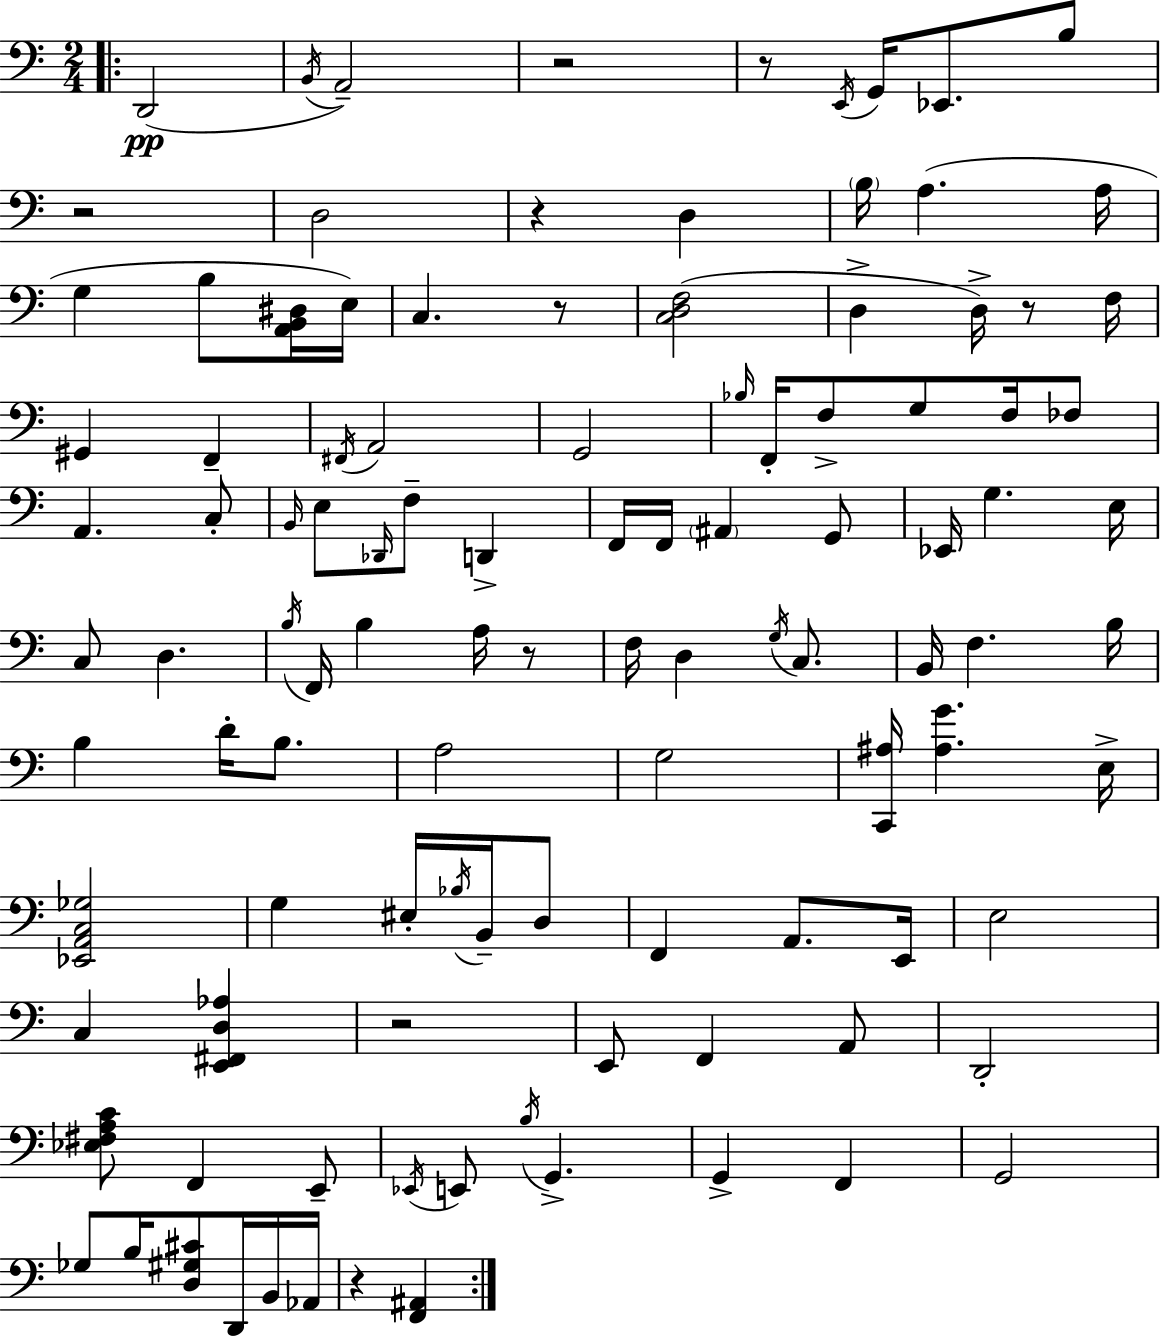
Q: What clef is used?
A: bass